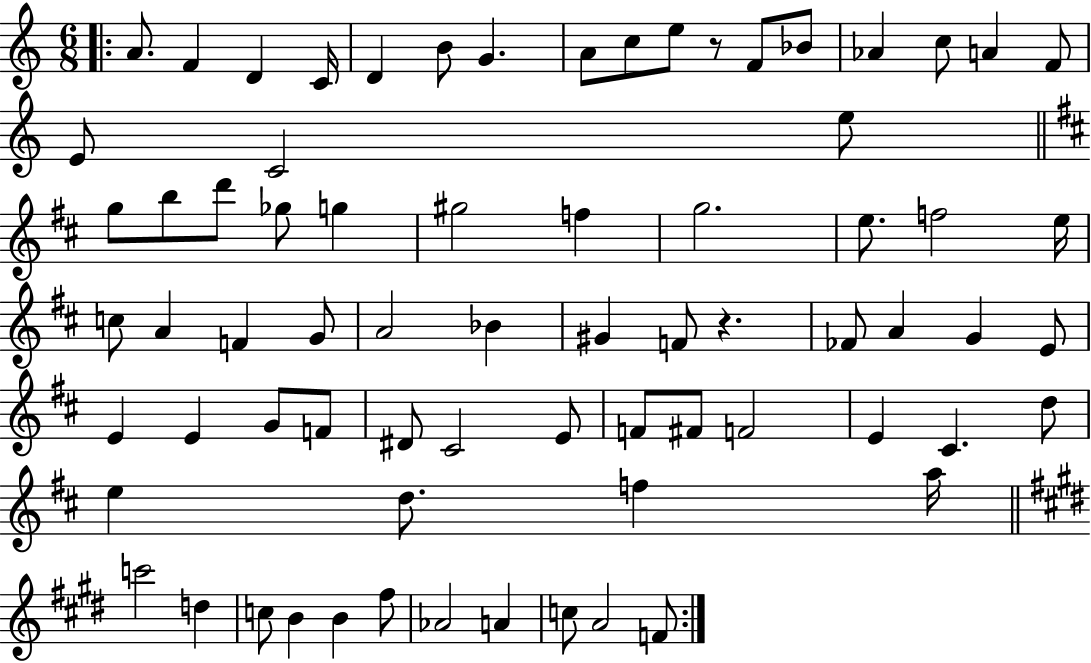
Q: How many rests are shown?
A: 2